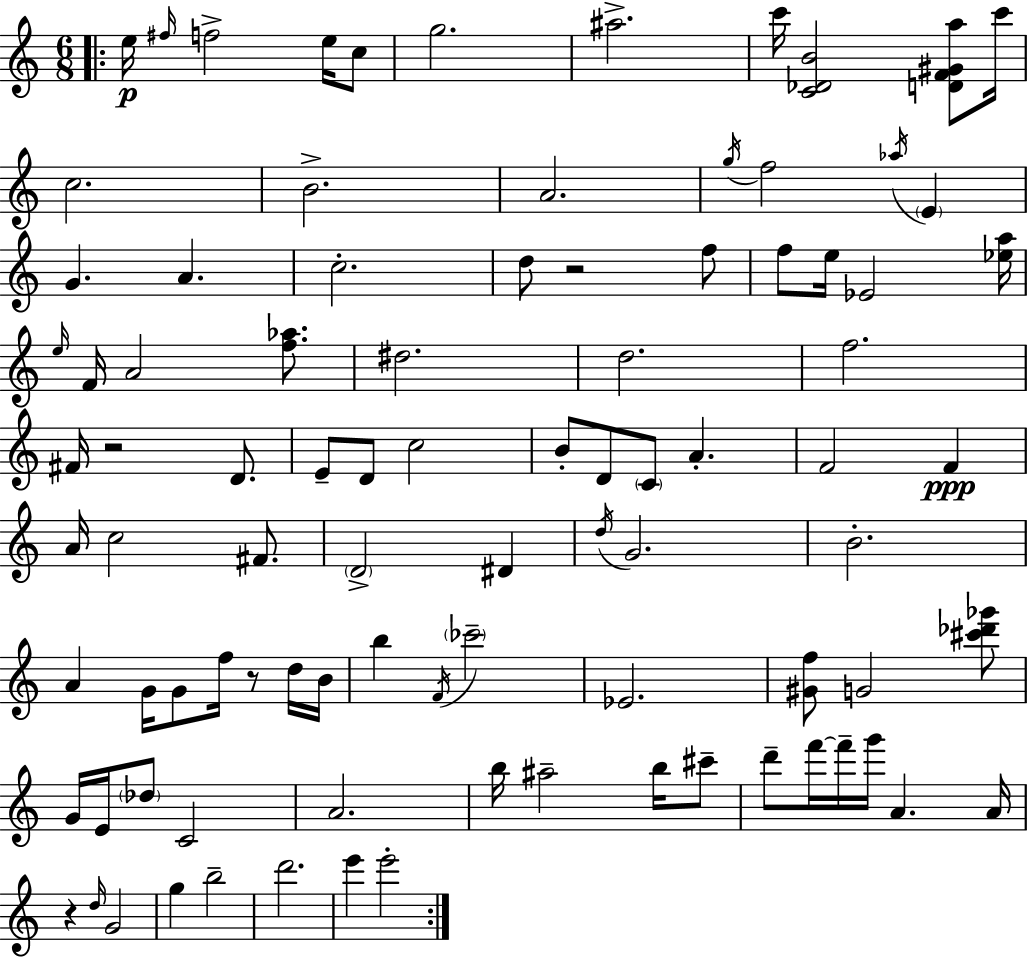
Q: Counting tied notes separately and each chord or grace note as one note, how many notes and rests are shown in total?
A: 92